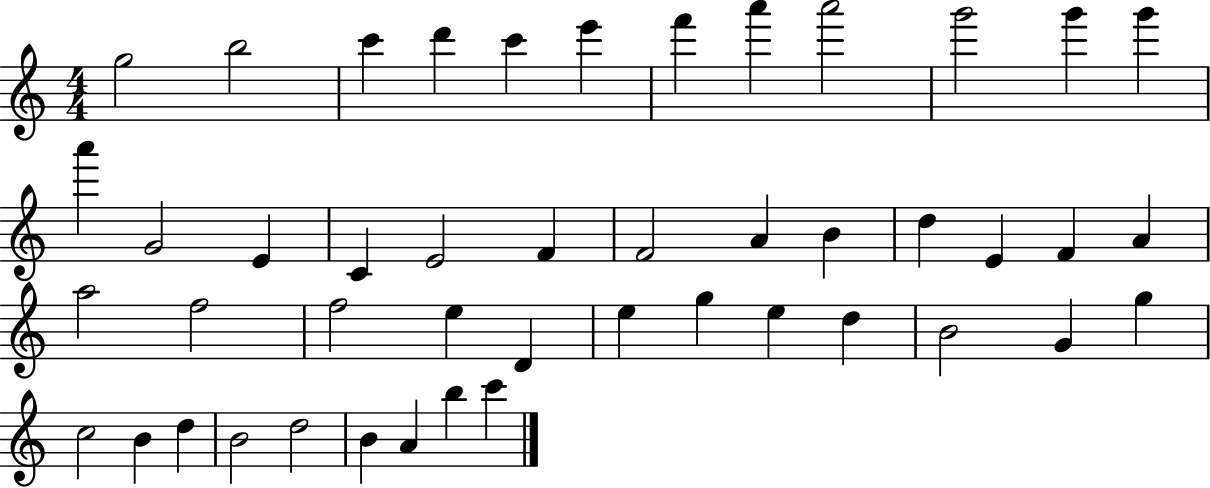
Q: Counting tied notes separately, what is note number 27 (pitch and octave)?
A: F5